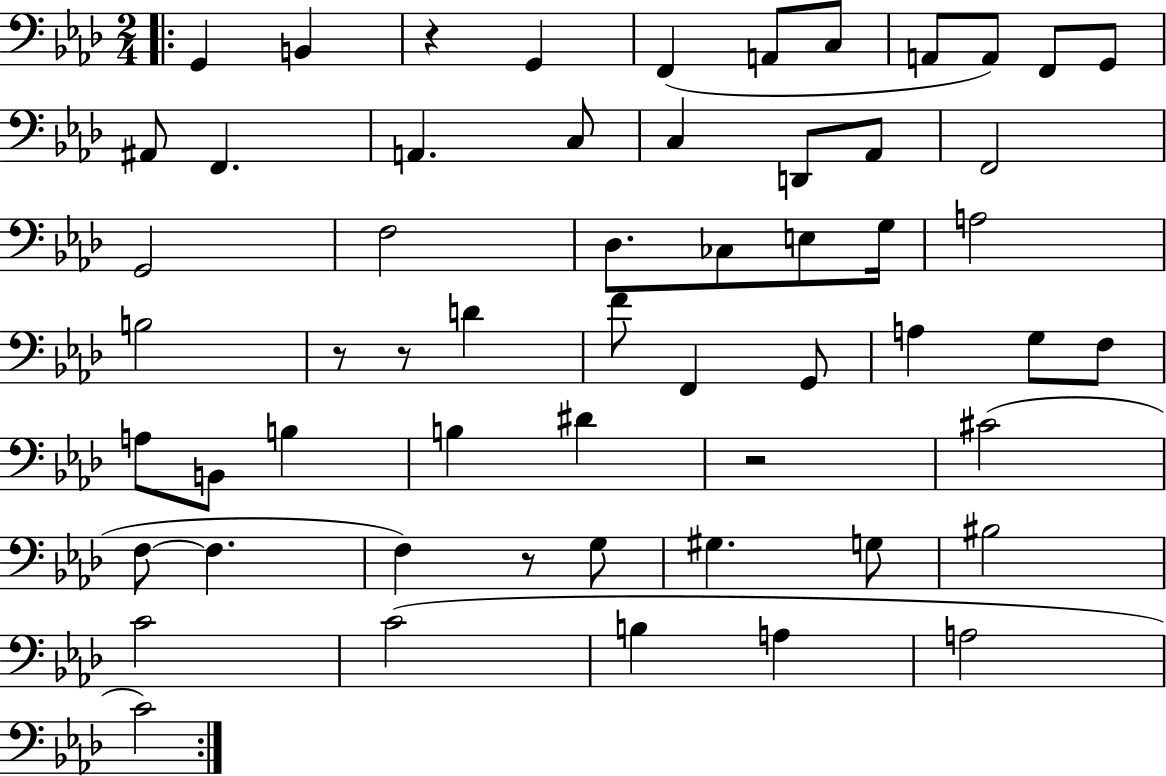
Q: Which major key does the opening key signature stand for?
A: Ab major